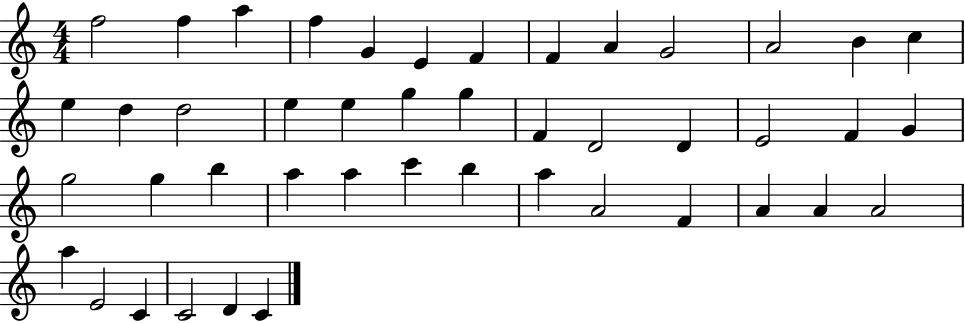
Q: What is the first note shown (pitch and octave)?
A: F5